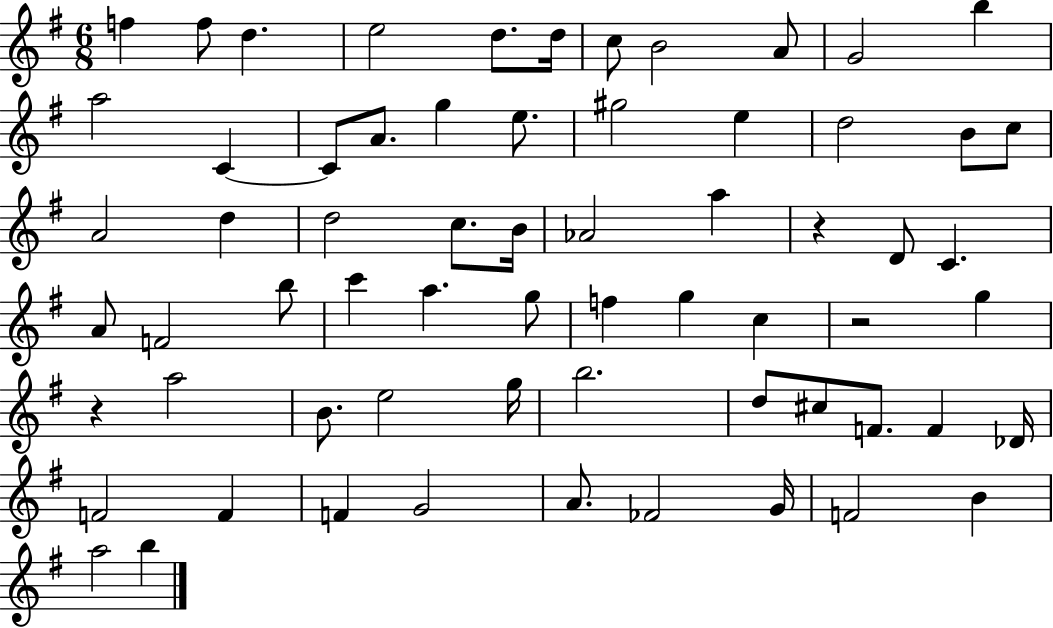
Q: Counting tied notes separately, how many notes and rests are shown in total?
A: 65